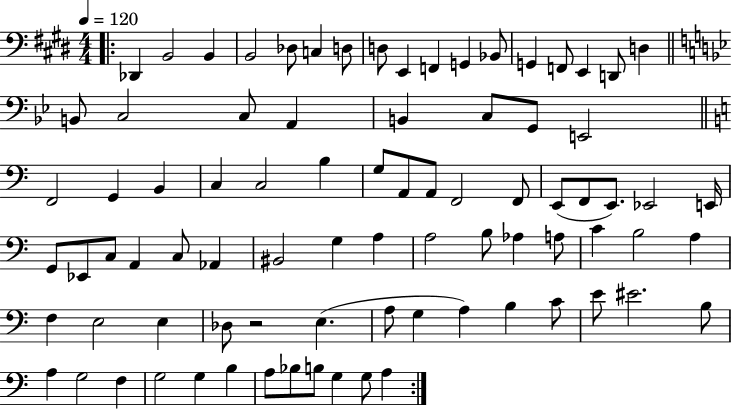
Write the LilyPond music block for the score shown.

{
  \clef bass
  \numericTimeSignature
  \time 4/4
  \key e \major
  \tempo 4 = 120
  \repeat volta 2 { \bar ".|:" des,4 b,2 b,4 | b,2 des8 c4 d8 | d8 e,4 f,4 g,4 bes,8 | g,4 f,8 e,4 d,8 d4 | \break \bar "||" \break \key bes \major b,8 c2 c8 a,4 | b,4 c8 g,8 e,2 | \bar "||" \break \key c \major f,2 g,4 b,4 | c4 c2 b4 | g8 a,8 a,8 f,2 f,8 | e,8( f,8 e,8.) ees,2 e,16 | \break g,8 ees,8 c8 a,4 c8 aes,4 | bis,2 g4 a4 | a2 b8 aes4 a8 | c'4 b2 a4 | \break f4 e2 e4 | des8 r2 e4.( | a8 g4 a4) b4 c'8 | e'8 eis'2. b8 | \break a4 g2 f4 | g2 g4 b4 | a8 bes8 b8 g4 g8 a4 | }
}